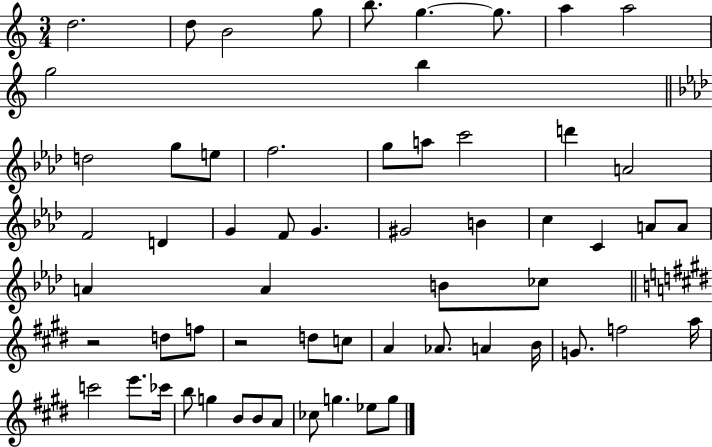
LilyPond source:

{
  \clef treble
  \numericTimeSignature
  \time 3/4
  \key c \major
  d''2. | d''8 b'2 g''8 | b''8. g''4.~ g''8. | a''4 a''2 | \break g''2 b''4 | \bar "||" \break \key aes \major d''2 g''8 e''8 | f''2. | g''8 a''8 c'''2 | d'''4 a'2 | \break f'2 d'4 | g'4 f'8 g'4. | gis'2 b'4 | c''4 c'4 a'8 a'8 | \break a'4 a'4 b'8 ces''8 | \bar "||" \break \key e \major r2 d''8 f''8 | r2 d''8 c''8 | a'4 aes'8. a'4 b'16 | g'8. f''2 a''16 | \break c'''2 e'''8. ces'''16 | b''8 g''4 b'8 b'8 a'8 | ces''8 g''4. ees''8 g''8 | \bar "|."
}